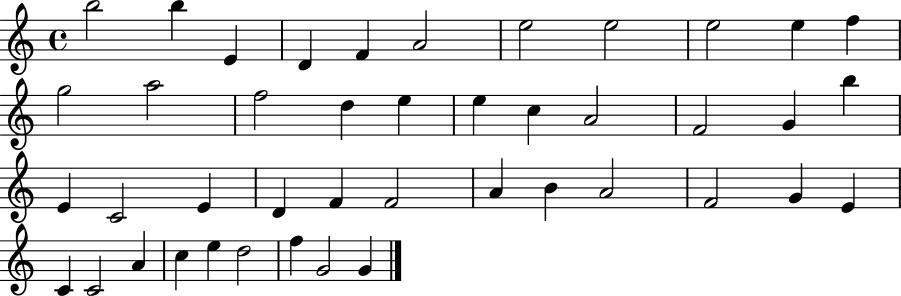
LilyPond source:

{
  \clef treble
  \time 4/4
  \defaultTimeSignature
  \key c \major
  b''2 b''4 e'4 | d'4 f'4 a'2 | e''2 e''2 | e''2 e''4 f''4 | \break g''2 a''2 | f''2 d''4 e''4 | e''4 c''4 a'2 | f'2 g'4 b''4 | \break e'4 c'2 e'4 | d'4 f'4 f'2 | a'4 b'4 a'2 | f'2 g'4 e'4 | \break c'4 c'2 a'4 | c''4 e''4 d''2 | f''4 g'2 g'4 | \bar "|."
}